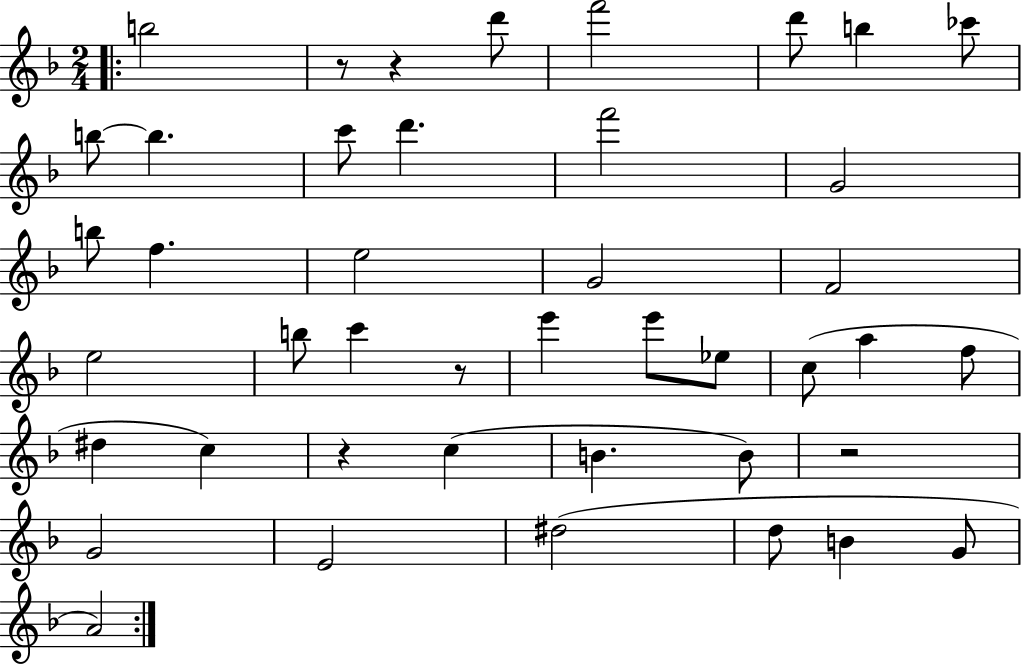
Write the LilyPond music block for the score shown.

{
  \clef treble
  \numericTimeSignature
  \time 2/4
  \key f \major
  \repeat volta 2 { \bar ".|:" b''2 | r8 r4 d'''8 | f'''2 | d'''8 b''4 ces'''8 | \break b''8~ b''4. | c'''8 d'''4. | f'''2 | g'2 | \break b''8 f''4. | e''2 | g'2 | f'2 | \break e''2 | b''8 c'''4 r8 | e'''4 e'''8 ees''8 | c''8( a''4 f''8 | \break dis''4 c''4) | r4 c''4( | b'4. b'8) | r2 | \break g'2 | e'2 | dis''2( | d''8 b'4 g'8 | \break a'2) | }
}